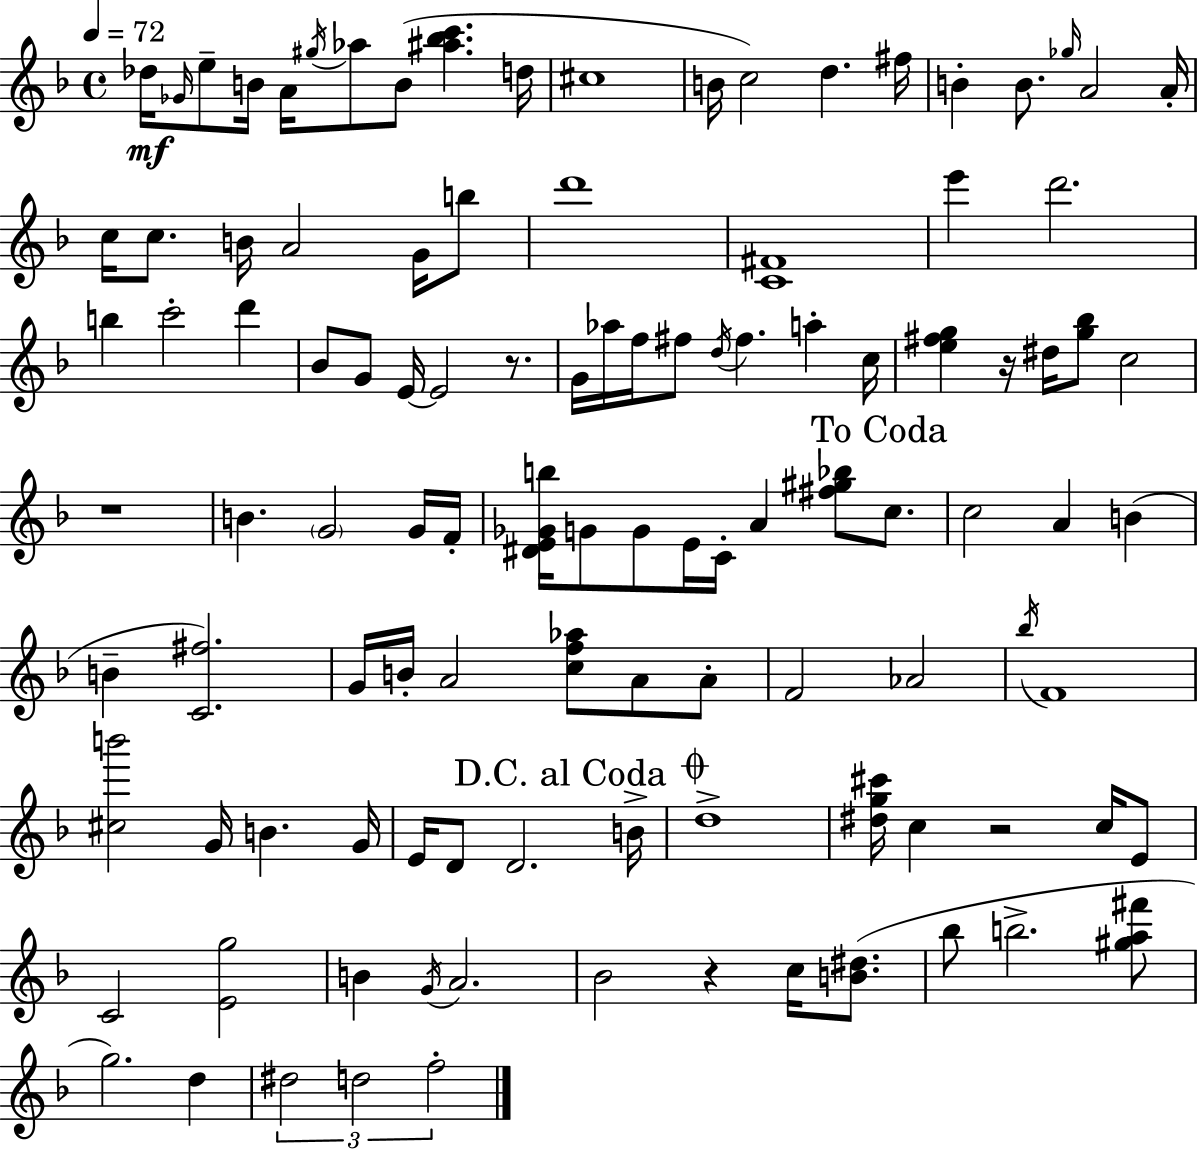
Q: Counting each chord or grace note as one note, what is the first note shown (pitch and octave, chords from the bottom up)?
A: Db5